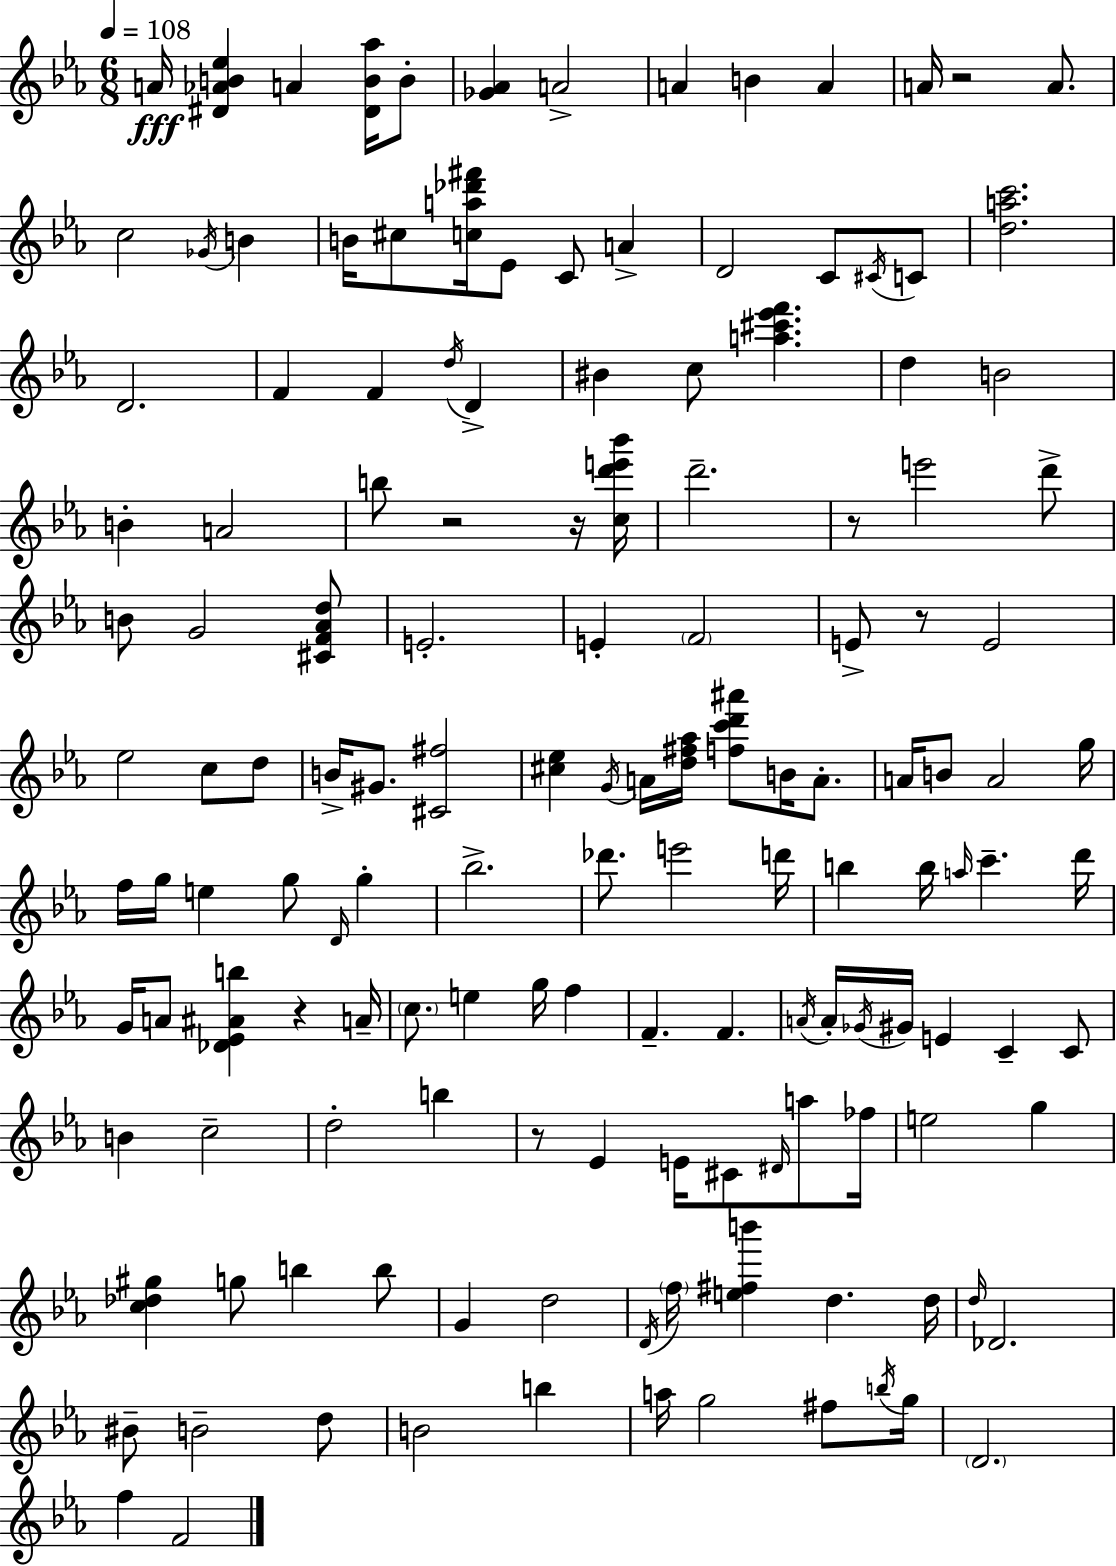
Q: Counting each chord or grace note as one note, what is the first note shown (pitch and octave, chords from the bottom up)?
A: A4